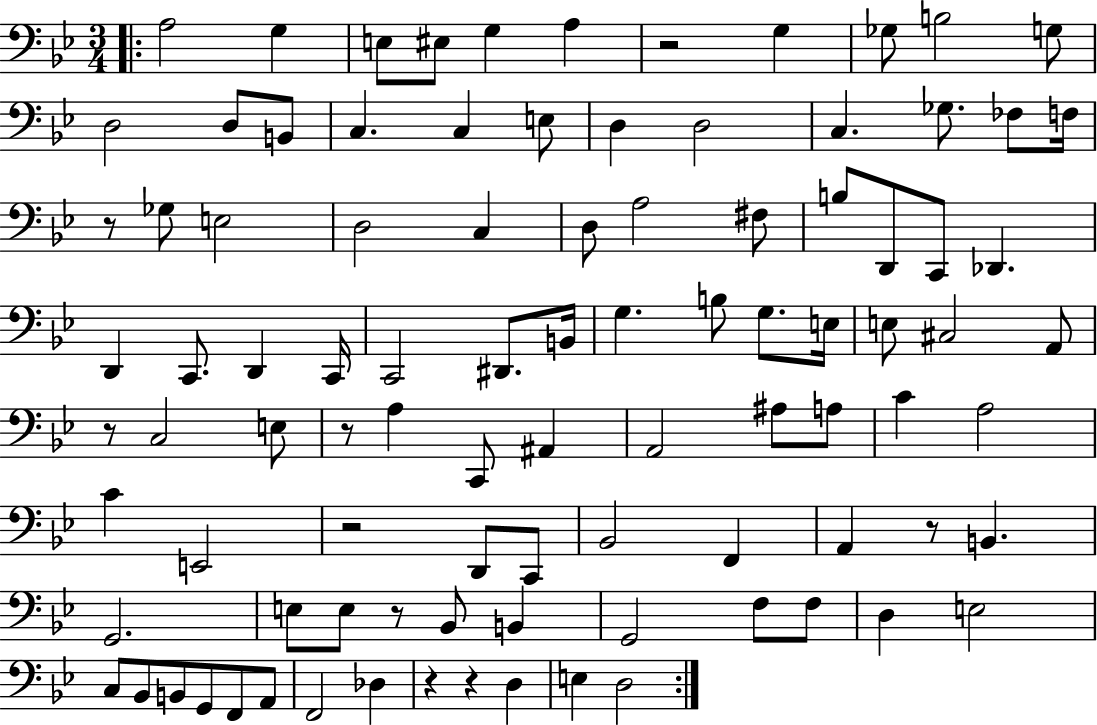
A3/h G3/q E3/e E#3/e G3/q A3/q R/h G3/q Gb3/e B3/h G3/e D3/h D3/e B2/e C3/q. C3/q E3/e D3/q D3/h C3/q. Gb3/e. Fb3/e F3/s R/e Gb3/e E3/h D3/h C3/q D3/e A3/h F#3/e B3/e D2/e C2/e Db2/q. D2/q C2/e. D2/q C2/s C2/h D#2/e. B2/s G3/q. B3/e G3/e. E3/s E3/e C#3/h A2/e R/e C3/h E3/e R/e A3/q C2/e A#2/q A2/h A#3/e A3/e C4/q A3/h C4/q E2/h R/h D2/e C2/e Bb2/h F2/q A2/q R/e B2/q. G2/h. E3/e E3/e R/e Bb2/e B2/q G2/h F3/e F3/e D3/q E3/h C3/e Bb2/e B2/e G2/e F2/e A2/e F2/h Db3/q R/q R/q D3/q E3/q D3/h